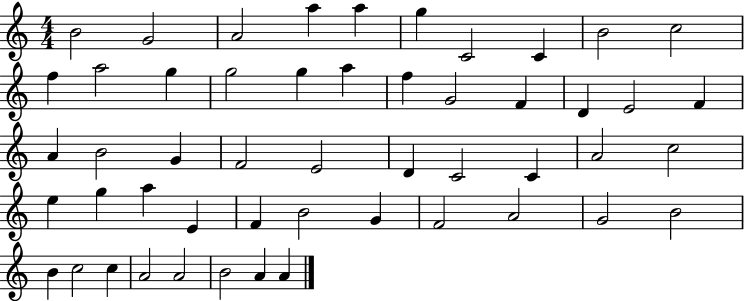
{
  \clef treble
  \numericTimeSignature
  \time 4/4
  \key c \major
  b'2 g'2 | a'2 a''4 a''4 | g''4 c'2 c'4 | b'2 c''2 | \break f''4 a''2 g''4 | g''2 g''4 a''4 | f''4 g'2 f'4 | d'4 e'2 f'4 | \break a'4 b'2 g'4 | f'2 e'2 | d'4 c'2 c'4 | a'2 c''2 | \break e''4 g''4 a''4 e'4 | f'4 b'2 g'4 | f'2 a'2 | g'2 b'2 | \break b'4 c''2 c''4 | a'2 a'2 | b'2 a'4 a'4 | \bar "|."
}